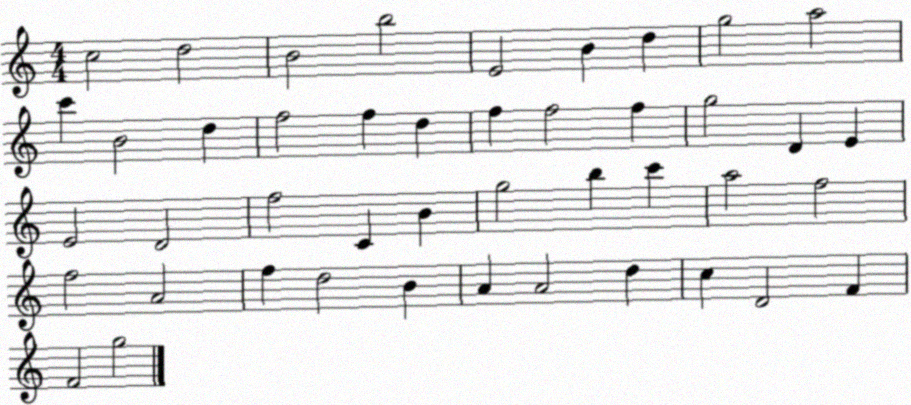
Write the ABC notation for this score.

X:1
T:
M:4/4
L:1/8
K:C
c4 d4 | B4 b4 | E4 B2 d2 | g4 a4 |
c'2 B4 d2 | f4 f2 d2 | f2 f4 f2 | g4 D2 E2 |
E4 D4 | f4 C2 B2 | g4 b2 c'2 | a4 f4 |
f4 A4 | f2 d4 B2 | A2 A4 d2 | c2 D4 F2 |
F4 g4 |]